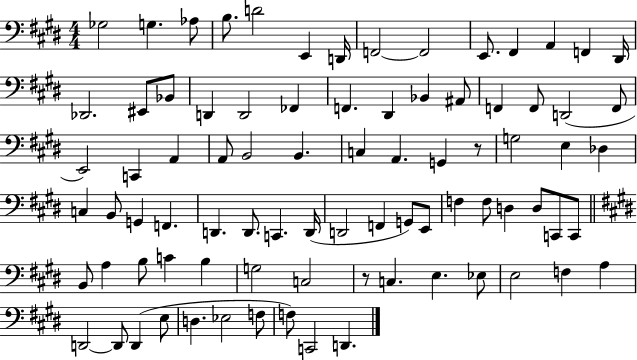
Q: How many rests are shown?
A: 2